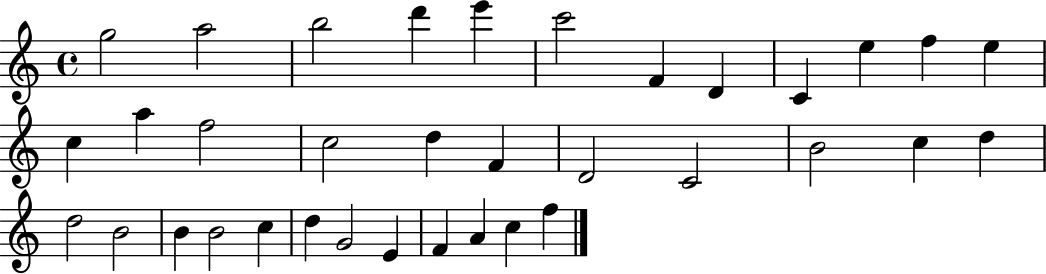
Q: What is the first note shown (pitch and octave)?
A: G5